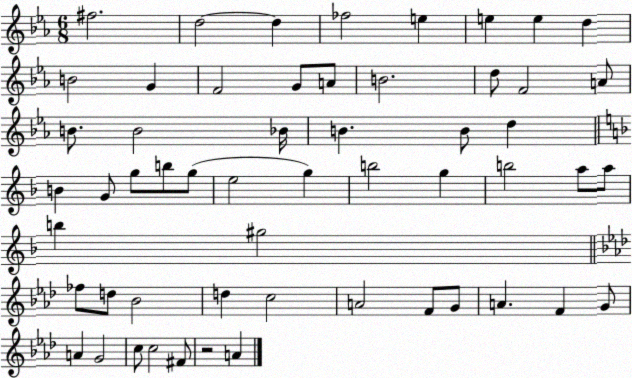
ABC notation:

X:1
T:
M:6/8
L:1/8
K:Eb
^f6 | d4- d2 | _f4 =e2 | =e2 =e2 d2 |
=B4 G2 | F4 G =A | =B6 | d F4 =A |
=B3/2 =B4 _B/2 | =B3 =B d2 ||
K:F
=B2 G g =b (g | e4 g2) | =b4 g2 | =b4 a a |
=b2 ^g4 ||
K:Ab
_f =d B4 | =d2 c4 | =A4 F G | =A3 F2 G |
=A2 G4 | c c4 ^F | z4 =A2 |]